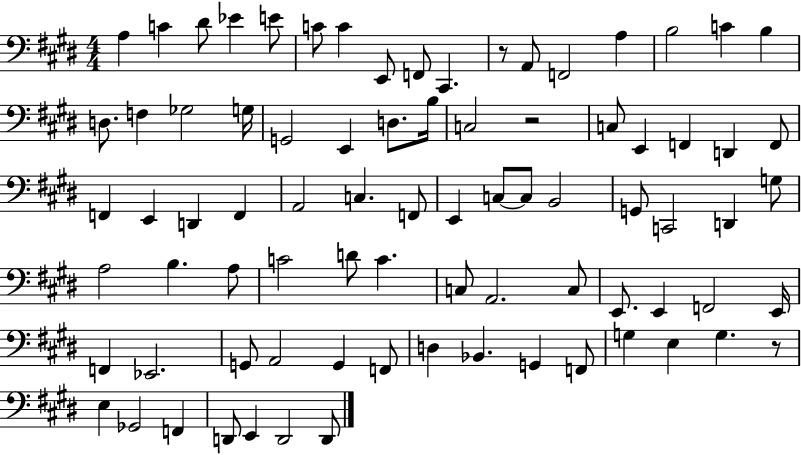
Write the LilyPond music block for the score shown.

{
  \clef bass
  \numericTimeSignature
  \time 4/4
  \key e \major
  a4 c'4 dis'8 ees'4 e'8 | c'8 c'4 e,8 f,8 cis,4. | r8 a,8 f,2 a4 | b2 c'4 b4 | \break d8. f4 ges2 g16 | g,2 e,4 d8. b16 | c2 r2 | c8 e,4 f,4 d,4 f,8 | \break f,4 e,4 d,4 f,4 | a,2 c4. f,8 | e,4 c8~ c8 b,2 | g,8 c,2 d,4 g8 | \break a2 b4. a8 | c'2 d'8 c'4. | c8 a,2. c8 | e,8. e,4 f,2 e,16 | \break f,4 ees,2. | g,8 a,2 g,4 f,8 | d4 bes,4. g,4 f,8 | g4 e4 g4. r8 | \break e4 ges,2 f,4 | d,8 e,4 d,2 d,8 | \bar "|."
}